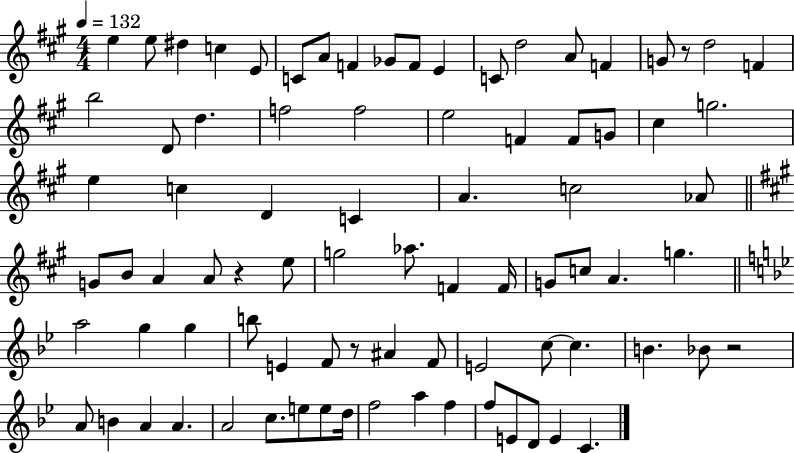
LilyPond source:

{
  \clef treble
  \numericTimeSignature
  \time 4/4
  \key a \major
  \tempo 4 = 132
  e''4 e''8 dis''4 c''4 e'8 | c'8 a'8 f'4 ges'8 f'8 e'4 | c'8 d''2 a'8 f'4 | g'8 r8 d''2 f'4 | \break b''2 d'8 d''4. | f''2 f''2 | e''2 f'4 f'8 g'8 | cis''4 g''2. | \break e''4 c''4 d'4 c'4 | a'4. c''2 aes'8 | \bar "||" \break \key a \major g'8 b'8 a'4 a'8 r4 e''8 | g''2 aes''8. f'4 f'16 | g'8 c''8 a'4. g''4. | \bar "||" \break \key g \minor a''2 g''4 g''4 | b''8 e'4 f'8 r8 ais'4 f'8 | e'2 c''8~ c''4. | b'4. bes'8 r2 | \break a'8 b'4 a'4 a'4. | a'2 c''8. e''8 e''8 d''16 | f''2 a''4 f''4 | f''8 e'8 d'8 e'4 c'4. | \break \bar "|."
}